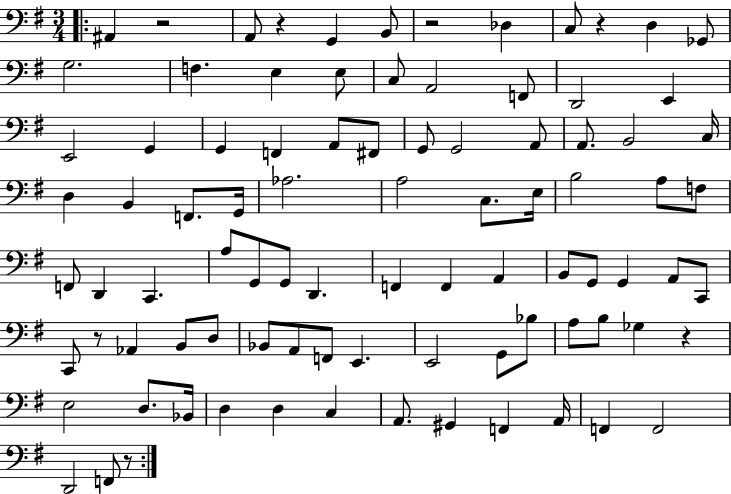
A#2/q R/h A2/e R/q G2/q B2/e R/h Db3/q C3/e R/q D3/q Gb2/e G3/h. F3/q. E3/q E3/e C3/e A2/h F2/e D2/h E2/q E2/h G2/q G2/q F2/q A2/e F#2/e G2/e G2/h A2/e A2/e. B2/h C3/s D3/q B2/q F2/e. G2/s Ab3/h. A3/h C3/e. E3/s B3/h A3/e F3/e F2/e D2/q C2/q. A3/e G2/e G2/e D2/q. F2/q F2/q A2/q B2/e G2/e G2/q A2/e C2/e C2/e R/e Ab2/q B2/e D3/e Bb2/e A2/e F2/e E2/q. E2/h G2/e Bb3/e A3/e B3/e Gb3/q R/q E3/h D3/e. Bb2/s D3/q D3/q C3/q A2/e. G#2/q F2/q A2/s F2/q F2/h D2/h F2/e R/e